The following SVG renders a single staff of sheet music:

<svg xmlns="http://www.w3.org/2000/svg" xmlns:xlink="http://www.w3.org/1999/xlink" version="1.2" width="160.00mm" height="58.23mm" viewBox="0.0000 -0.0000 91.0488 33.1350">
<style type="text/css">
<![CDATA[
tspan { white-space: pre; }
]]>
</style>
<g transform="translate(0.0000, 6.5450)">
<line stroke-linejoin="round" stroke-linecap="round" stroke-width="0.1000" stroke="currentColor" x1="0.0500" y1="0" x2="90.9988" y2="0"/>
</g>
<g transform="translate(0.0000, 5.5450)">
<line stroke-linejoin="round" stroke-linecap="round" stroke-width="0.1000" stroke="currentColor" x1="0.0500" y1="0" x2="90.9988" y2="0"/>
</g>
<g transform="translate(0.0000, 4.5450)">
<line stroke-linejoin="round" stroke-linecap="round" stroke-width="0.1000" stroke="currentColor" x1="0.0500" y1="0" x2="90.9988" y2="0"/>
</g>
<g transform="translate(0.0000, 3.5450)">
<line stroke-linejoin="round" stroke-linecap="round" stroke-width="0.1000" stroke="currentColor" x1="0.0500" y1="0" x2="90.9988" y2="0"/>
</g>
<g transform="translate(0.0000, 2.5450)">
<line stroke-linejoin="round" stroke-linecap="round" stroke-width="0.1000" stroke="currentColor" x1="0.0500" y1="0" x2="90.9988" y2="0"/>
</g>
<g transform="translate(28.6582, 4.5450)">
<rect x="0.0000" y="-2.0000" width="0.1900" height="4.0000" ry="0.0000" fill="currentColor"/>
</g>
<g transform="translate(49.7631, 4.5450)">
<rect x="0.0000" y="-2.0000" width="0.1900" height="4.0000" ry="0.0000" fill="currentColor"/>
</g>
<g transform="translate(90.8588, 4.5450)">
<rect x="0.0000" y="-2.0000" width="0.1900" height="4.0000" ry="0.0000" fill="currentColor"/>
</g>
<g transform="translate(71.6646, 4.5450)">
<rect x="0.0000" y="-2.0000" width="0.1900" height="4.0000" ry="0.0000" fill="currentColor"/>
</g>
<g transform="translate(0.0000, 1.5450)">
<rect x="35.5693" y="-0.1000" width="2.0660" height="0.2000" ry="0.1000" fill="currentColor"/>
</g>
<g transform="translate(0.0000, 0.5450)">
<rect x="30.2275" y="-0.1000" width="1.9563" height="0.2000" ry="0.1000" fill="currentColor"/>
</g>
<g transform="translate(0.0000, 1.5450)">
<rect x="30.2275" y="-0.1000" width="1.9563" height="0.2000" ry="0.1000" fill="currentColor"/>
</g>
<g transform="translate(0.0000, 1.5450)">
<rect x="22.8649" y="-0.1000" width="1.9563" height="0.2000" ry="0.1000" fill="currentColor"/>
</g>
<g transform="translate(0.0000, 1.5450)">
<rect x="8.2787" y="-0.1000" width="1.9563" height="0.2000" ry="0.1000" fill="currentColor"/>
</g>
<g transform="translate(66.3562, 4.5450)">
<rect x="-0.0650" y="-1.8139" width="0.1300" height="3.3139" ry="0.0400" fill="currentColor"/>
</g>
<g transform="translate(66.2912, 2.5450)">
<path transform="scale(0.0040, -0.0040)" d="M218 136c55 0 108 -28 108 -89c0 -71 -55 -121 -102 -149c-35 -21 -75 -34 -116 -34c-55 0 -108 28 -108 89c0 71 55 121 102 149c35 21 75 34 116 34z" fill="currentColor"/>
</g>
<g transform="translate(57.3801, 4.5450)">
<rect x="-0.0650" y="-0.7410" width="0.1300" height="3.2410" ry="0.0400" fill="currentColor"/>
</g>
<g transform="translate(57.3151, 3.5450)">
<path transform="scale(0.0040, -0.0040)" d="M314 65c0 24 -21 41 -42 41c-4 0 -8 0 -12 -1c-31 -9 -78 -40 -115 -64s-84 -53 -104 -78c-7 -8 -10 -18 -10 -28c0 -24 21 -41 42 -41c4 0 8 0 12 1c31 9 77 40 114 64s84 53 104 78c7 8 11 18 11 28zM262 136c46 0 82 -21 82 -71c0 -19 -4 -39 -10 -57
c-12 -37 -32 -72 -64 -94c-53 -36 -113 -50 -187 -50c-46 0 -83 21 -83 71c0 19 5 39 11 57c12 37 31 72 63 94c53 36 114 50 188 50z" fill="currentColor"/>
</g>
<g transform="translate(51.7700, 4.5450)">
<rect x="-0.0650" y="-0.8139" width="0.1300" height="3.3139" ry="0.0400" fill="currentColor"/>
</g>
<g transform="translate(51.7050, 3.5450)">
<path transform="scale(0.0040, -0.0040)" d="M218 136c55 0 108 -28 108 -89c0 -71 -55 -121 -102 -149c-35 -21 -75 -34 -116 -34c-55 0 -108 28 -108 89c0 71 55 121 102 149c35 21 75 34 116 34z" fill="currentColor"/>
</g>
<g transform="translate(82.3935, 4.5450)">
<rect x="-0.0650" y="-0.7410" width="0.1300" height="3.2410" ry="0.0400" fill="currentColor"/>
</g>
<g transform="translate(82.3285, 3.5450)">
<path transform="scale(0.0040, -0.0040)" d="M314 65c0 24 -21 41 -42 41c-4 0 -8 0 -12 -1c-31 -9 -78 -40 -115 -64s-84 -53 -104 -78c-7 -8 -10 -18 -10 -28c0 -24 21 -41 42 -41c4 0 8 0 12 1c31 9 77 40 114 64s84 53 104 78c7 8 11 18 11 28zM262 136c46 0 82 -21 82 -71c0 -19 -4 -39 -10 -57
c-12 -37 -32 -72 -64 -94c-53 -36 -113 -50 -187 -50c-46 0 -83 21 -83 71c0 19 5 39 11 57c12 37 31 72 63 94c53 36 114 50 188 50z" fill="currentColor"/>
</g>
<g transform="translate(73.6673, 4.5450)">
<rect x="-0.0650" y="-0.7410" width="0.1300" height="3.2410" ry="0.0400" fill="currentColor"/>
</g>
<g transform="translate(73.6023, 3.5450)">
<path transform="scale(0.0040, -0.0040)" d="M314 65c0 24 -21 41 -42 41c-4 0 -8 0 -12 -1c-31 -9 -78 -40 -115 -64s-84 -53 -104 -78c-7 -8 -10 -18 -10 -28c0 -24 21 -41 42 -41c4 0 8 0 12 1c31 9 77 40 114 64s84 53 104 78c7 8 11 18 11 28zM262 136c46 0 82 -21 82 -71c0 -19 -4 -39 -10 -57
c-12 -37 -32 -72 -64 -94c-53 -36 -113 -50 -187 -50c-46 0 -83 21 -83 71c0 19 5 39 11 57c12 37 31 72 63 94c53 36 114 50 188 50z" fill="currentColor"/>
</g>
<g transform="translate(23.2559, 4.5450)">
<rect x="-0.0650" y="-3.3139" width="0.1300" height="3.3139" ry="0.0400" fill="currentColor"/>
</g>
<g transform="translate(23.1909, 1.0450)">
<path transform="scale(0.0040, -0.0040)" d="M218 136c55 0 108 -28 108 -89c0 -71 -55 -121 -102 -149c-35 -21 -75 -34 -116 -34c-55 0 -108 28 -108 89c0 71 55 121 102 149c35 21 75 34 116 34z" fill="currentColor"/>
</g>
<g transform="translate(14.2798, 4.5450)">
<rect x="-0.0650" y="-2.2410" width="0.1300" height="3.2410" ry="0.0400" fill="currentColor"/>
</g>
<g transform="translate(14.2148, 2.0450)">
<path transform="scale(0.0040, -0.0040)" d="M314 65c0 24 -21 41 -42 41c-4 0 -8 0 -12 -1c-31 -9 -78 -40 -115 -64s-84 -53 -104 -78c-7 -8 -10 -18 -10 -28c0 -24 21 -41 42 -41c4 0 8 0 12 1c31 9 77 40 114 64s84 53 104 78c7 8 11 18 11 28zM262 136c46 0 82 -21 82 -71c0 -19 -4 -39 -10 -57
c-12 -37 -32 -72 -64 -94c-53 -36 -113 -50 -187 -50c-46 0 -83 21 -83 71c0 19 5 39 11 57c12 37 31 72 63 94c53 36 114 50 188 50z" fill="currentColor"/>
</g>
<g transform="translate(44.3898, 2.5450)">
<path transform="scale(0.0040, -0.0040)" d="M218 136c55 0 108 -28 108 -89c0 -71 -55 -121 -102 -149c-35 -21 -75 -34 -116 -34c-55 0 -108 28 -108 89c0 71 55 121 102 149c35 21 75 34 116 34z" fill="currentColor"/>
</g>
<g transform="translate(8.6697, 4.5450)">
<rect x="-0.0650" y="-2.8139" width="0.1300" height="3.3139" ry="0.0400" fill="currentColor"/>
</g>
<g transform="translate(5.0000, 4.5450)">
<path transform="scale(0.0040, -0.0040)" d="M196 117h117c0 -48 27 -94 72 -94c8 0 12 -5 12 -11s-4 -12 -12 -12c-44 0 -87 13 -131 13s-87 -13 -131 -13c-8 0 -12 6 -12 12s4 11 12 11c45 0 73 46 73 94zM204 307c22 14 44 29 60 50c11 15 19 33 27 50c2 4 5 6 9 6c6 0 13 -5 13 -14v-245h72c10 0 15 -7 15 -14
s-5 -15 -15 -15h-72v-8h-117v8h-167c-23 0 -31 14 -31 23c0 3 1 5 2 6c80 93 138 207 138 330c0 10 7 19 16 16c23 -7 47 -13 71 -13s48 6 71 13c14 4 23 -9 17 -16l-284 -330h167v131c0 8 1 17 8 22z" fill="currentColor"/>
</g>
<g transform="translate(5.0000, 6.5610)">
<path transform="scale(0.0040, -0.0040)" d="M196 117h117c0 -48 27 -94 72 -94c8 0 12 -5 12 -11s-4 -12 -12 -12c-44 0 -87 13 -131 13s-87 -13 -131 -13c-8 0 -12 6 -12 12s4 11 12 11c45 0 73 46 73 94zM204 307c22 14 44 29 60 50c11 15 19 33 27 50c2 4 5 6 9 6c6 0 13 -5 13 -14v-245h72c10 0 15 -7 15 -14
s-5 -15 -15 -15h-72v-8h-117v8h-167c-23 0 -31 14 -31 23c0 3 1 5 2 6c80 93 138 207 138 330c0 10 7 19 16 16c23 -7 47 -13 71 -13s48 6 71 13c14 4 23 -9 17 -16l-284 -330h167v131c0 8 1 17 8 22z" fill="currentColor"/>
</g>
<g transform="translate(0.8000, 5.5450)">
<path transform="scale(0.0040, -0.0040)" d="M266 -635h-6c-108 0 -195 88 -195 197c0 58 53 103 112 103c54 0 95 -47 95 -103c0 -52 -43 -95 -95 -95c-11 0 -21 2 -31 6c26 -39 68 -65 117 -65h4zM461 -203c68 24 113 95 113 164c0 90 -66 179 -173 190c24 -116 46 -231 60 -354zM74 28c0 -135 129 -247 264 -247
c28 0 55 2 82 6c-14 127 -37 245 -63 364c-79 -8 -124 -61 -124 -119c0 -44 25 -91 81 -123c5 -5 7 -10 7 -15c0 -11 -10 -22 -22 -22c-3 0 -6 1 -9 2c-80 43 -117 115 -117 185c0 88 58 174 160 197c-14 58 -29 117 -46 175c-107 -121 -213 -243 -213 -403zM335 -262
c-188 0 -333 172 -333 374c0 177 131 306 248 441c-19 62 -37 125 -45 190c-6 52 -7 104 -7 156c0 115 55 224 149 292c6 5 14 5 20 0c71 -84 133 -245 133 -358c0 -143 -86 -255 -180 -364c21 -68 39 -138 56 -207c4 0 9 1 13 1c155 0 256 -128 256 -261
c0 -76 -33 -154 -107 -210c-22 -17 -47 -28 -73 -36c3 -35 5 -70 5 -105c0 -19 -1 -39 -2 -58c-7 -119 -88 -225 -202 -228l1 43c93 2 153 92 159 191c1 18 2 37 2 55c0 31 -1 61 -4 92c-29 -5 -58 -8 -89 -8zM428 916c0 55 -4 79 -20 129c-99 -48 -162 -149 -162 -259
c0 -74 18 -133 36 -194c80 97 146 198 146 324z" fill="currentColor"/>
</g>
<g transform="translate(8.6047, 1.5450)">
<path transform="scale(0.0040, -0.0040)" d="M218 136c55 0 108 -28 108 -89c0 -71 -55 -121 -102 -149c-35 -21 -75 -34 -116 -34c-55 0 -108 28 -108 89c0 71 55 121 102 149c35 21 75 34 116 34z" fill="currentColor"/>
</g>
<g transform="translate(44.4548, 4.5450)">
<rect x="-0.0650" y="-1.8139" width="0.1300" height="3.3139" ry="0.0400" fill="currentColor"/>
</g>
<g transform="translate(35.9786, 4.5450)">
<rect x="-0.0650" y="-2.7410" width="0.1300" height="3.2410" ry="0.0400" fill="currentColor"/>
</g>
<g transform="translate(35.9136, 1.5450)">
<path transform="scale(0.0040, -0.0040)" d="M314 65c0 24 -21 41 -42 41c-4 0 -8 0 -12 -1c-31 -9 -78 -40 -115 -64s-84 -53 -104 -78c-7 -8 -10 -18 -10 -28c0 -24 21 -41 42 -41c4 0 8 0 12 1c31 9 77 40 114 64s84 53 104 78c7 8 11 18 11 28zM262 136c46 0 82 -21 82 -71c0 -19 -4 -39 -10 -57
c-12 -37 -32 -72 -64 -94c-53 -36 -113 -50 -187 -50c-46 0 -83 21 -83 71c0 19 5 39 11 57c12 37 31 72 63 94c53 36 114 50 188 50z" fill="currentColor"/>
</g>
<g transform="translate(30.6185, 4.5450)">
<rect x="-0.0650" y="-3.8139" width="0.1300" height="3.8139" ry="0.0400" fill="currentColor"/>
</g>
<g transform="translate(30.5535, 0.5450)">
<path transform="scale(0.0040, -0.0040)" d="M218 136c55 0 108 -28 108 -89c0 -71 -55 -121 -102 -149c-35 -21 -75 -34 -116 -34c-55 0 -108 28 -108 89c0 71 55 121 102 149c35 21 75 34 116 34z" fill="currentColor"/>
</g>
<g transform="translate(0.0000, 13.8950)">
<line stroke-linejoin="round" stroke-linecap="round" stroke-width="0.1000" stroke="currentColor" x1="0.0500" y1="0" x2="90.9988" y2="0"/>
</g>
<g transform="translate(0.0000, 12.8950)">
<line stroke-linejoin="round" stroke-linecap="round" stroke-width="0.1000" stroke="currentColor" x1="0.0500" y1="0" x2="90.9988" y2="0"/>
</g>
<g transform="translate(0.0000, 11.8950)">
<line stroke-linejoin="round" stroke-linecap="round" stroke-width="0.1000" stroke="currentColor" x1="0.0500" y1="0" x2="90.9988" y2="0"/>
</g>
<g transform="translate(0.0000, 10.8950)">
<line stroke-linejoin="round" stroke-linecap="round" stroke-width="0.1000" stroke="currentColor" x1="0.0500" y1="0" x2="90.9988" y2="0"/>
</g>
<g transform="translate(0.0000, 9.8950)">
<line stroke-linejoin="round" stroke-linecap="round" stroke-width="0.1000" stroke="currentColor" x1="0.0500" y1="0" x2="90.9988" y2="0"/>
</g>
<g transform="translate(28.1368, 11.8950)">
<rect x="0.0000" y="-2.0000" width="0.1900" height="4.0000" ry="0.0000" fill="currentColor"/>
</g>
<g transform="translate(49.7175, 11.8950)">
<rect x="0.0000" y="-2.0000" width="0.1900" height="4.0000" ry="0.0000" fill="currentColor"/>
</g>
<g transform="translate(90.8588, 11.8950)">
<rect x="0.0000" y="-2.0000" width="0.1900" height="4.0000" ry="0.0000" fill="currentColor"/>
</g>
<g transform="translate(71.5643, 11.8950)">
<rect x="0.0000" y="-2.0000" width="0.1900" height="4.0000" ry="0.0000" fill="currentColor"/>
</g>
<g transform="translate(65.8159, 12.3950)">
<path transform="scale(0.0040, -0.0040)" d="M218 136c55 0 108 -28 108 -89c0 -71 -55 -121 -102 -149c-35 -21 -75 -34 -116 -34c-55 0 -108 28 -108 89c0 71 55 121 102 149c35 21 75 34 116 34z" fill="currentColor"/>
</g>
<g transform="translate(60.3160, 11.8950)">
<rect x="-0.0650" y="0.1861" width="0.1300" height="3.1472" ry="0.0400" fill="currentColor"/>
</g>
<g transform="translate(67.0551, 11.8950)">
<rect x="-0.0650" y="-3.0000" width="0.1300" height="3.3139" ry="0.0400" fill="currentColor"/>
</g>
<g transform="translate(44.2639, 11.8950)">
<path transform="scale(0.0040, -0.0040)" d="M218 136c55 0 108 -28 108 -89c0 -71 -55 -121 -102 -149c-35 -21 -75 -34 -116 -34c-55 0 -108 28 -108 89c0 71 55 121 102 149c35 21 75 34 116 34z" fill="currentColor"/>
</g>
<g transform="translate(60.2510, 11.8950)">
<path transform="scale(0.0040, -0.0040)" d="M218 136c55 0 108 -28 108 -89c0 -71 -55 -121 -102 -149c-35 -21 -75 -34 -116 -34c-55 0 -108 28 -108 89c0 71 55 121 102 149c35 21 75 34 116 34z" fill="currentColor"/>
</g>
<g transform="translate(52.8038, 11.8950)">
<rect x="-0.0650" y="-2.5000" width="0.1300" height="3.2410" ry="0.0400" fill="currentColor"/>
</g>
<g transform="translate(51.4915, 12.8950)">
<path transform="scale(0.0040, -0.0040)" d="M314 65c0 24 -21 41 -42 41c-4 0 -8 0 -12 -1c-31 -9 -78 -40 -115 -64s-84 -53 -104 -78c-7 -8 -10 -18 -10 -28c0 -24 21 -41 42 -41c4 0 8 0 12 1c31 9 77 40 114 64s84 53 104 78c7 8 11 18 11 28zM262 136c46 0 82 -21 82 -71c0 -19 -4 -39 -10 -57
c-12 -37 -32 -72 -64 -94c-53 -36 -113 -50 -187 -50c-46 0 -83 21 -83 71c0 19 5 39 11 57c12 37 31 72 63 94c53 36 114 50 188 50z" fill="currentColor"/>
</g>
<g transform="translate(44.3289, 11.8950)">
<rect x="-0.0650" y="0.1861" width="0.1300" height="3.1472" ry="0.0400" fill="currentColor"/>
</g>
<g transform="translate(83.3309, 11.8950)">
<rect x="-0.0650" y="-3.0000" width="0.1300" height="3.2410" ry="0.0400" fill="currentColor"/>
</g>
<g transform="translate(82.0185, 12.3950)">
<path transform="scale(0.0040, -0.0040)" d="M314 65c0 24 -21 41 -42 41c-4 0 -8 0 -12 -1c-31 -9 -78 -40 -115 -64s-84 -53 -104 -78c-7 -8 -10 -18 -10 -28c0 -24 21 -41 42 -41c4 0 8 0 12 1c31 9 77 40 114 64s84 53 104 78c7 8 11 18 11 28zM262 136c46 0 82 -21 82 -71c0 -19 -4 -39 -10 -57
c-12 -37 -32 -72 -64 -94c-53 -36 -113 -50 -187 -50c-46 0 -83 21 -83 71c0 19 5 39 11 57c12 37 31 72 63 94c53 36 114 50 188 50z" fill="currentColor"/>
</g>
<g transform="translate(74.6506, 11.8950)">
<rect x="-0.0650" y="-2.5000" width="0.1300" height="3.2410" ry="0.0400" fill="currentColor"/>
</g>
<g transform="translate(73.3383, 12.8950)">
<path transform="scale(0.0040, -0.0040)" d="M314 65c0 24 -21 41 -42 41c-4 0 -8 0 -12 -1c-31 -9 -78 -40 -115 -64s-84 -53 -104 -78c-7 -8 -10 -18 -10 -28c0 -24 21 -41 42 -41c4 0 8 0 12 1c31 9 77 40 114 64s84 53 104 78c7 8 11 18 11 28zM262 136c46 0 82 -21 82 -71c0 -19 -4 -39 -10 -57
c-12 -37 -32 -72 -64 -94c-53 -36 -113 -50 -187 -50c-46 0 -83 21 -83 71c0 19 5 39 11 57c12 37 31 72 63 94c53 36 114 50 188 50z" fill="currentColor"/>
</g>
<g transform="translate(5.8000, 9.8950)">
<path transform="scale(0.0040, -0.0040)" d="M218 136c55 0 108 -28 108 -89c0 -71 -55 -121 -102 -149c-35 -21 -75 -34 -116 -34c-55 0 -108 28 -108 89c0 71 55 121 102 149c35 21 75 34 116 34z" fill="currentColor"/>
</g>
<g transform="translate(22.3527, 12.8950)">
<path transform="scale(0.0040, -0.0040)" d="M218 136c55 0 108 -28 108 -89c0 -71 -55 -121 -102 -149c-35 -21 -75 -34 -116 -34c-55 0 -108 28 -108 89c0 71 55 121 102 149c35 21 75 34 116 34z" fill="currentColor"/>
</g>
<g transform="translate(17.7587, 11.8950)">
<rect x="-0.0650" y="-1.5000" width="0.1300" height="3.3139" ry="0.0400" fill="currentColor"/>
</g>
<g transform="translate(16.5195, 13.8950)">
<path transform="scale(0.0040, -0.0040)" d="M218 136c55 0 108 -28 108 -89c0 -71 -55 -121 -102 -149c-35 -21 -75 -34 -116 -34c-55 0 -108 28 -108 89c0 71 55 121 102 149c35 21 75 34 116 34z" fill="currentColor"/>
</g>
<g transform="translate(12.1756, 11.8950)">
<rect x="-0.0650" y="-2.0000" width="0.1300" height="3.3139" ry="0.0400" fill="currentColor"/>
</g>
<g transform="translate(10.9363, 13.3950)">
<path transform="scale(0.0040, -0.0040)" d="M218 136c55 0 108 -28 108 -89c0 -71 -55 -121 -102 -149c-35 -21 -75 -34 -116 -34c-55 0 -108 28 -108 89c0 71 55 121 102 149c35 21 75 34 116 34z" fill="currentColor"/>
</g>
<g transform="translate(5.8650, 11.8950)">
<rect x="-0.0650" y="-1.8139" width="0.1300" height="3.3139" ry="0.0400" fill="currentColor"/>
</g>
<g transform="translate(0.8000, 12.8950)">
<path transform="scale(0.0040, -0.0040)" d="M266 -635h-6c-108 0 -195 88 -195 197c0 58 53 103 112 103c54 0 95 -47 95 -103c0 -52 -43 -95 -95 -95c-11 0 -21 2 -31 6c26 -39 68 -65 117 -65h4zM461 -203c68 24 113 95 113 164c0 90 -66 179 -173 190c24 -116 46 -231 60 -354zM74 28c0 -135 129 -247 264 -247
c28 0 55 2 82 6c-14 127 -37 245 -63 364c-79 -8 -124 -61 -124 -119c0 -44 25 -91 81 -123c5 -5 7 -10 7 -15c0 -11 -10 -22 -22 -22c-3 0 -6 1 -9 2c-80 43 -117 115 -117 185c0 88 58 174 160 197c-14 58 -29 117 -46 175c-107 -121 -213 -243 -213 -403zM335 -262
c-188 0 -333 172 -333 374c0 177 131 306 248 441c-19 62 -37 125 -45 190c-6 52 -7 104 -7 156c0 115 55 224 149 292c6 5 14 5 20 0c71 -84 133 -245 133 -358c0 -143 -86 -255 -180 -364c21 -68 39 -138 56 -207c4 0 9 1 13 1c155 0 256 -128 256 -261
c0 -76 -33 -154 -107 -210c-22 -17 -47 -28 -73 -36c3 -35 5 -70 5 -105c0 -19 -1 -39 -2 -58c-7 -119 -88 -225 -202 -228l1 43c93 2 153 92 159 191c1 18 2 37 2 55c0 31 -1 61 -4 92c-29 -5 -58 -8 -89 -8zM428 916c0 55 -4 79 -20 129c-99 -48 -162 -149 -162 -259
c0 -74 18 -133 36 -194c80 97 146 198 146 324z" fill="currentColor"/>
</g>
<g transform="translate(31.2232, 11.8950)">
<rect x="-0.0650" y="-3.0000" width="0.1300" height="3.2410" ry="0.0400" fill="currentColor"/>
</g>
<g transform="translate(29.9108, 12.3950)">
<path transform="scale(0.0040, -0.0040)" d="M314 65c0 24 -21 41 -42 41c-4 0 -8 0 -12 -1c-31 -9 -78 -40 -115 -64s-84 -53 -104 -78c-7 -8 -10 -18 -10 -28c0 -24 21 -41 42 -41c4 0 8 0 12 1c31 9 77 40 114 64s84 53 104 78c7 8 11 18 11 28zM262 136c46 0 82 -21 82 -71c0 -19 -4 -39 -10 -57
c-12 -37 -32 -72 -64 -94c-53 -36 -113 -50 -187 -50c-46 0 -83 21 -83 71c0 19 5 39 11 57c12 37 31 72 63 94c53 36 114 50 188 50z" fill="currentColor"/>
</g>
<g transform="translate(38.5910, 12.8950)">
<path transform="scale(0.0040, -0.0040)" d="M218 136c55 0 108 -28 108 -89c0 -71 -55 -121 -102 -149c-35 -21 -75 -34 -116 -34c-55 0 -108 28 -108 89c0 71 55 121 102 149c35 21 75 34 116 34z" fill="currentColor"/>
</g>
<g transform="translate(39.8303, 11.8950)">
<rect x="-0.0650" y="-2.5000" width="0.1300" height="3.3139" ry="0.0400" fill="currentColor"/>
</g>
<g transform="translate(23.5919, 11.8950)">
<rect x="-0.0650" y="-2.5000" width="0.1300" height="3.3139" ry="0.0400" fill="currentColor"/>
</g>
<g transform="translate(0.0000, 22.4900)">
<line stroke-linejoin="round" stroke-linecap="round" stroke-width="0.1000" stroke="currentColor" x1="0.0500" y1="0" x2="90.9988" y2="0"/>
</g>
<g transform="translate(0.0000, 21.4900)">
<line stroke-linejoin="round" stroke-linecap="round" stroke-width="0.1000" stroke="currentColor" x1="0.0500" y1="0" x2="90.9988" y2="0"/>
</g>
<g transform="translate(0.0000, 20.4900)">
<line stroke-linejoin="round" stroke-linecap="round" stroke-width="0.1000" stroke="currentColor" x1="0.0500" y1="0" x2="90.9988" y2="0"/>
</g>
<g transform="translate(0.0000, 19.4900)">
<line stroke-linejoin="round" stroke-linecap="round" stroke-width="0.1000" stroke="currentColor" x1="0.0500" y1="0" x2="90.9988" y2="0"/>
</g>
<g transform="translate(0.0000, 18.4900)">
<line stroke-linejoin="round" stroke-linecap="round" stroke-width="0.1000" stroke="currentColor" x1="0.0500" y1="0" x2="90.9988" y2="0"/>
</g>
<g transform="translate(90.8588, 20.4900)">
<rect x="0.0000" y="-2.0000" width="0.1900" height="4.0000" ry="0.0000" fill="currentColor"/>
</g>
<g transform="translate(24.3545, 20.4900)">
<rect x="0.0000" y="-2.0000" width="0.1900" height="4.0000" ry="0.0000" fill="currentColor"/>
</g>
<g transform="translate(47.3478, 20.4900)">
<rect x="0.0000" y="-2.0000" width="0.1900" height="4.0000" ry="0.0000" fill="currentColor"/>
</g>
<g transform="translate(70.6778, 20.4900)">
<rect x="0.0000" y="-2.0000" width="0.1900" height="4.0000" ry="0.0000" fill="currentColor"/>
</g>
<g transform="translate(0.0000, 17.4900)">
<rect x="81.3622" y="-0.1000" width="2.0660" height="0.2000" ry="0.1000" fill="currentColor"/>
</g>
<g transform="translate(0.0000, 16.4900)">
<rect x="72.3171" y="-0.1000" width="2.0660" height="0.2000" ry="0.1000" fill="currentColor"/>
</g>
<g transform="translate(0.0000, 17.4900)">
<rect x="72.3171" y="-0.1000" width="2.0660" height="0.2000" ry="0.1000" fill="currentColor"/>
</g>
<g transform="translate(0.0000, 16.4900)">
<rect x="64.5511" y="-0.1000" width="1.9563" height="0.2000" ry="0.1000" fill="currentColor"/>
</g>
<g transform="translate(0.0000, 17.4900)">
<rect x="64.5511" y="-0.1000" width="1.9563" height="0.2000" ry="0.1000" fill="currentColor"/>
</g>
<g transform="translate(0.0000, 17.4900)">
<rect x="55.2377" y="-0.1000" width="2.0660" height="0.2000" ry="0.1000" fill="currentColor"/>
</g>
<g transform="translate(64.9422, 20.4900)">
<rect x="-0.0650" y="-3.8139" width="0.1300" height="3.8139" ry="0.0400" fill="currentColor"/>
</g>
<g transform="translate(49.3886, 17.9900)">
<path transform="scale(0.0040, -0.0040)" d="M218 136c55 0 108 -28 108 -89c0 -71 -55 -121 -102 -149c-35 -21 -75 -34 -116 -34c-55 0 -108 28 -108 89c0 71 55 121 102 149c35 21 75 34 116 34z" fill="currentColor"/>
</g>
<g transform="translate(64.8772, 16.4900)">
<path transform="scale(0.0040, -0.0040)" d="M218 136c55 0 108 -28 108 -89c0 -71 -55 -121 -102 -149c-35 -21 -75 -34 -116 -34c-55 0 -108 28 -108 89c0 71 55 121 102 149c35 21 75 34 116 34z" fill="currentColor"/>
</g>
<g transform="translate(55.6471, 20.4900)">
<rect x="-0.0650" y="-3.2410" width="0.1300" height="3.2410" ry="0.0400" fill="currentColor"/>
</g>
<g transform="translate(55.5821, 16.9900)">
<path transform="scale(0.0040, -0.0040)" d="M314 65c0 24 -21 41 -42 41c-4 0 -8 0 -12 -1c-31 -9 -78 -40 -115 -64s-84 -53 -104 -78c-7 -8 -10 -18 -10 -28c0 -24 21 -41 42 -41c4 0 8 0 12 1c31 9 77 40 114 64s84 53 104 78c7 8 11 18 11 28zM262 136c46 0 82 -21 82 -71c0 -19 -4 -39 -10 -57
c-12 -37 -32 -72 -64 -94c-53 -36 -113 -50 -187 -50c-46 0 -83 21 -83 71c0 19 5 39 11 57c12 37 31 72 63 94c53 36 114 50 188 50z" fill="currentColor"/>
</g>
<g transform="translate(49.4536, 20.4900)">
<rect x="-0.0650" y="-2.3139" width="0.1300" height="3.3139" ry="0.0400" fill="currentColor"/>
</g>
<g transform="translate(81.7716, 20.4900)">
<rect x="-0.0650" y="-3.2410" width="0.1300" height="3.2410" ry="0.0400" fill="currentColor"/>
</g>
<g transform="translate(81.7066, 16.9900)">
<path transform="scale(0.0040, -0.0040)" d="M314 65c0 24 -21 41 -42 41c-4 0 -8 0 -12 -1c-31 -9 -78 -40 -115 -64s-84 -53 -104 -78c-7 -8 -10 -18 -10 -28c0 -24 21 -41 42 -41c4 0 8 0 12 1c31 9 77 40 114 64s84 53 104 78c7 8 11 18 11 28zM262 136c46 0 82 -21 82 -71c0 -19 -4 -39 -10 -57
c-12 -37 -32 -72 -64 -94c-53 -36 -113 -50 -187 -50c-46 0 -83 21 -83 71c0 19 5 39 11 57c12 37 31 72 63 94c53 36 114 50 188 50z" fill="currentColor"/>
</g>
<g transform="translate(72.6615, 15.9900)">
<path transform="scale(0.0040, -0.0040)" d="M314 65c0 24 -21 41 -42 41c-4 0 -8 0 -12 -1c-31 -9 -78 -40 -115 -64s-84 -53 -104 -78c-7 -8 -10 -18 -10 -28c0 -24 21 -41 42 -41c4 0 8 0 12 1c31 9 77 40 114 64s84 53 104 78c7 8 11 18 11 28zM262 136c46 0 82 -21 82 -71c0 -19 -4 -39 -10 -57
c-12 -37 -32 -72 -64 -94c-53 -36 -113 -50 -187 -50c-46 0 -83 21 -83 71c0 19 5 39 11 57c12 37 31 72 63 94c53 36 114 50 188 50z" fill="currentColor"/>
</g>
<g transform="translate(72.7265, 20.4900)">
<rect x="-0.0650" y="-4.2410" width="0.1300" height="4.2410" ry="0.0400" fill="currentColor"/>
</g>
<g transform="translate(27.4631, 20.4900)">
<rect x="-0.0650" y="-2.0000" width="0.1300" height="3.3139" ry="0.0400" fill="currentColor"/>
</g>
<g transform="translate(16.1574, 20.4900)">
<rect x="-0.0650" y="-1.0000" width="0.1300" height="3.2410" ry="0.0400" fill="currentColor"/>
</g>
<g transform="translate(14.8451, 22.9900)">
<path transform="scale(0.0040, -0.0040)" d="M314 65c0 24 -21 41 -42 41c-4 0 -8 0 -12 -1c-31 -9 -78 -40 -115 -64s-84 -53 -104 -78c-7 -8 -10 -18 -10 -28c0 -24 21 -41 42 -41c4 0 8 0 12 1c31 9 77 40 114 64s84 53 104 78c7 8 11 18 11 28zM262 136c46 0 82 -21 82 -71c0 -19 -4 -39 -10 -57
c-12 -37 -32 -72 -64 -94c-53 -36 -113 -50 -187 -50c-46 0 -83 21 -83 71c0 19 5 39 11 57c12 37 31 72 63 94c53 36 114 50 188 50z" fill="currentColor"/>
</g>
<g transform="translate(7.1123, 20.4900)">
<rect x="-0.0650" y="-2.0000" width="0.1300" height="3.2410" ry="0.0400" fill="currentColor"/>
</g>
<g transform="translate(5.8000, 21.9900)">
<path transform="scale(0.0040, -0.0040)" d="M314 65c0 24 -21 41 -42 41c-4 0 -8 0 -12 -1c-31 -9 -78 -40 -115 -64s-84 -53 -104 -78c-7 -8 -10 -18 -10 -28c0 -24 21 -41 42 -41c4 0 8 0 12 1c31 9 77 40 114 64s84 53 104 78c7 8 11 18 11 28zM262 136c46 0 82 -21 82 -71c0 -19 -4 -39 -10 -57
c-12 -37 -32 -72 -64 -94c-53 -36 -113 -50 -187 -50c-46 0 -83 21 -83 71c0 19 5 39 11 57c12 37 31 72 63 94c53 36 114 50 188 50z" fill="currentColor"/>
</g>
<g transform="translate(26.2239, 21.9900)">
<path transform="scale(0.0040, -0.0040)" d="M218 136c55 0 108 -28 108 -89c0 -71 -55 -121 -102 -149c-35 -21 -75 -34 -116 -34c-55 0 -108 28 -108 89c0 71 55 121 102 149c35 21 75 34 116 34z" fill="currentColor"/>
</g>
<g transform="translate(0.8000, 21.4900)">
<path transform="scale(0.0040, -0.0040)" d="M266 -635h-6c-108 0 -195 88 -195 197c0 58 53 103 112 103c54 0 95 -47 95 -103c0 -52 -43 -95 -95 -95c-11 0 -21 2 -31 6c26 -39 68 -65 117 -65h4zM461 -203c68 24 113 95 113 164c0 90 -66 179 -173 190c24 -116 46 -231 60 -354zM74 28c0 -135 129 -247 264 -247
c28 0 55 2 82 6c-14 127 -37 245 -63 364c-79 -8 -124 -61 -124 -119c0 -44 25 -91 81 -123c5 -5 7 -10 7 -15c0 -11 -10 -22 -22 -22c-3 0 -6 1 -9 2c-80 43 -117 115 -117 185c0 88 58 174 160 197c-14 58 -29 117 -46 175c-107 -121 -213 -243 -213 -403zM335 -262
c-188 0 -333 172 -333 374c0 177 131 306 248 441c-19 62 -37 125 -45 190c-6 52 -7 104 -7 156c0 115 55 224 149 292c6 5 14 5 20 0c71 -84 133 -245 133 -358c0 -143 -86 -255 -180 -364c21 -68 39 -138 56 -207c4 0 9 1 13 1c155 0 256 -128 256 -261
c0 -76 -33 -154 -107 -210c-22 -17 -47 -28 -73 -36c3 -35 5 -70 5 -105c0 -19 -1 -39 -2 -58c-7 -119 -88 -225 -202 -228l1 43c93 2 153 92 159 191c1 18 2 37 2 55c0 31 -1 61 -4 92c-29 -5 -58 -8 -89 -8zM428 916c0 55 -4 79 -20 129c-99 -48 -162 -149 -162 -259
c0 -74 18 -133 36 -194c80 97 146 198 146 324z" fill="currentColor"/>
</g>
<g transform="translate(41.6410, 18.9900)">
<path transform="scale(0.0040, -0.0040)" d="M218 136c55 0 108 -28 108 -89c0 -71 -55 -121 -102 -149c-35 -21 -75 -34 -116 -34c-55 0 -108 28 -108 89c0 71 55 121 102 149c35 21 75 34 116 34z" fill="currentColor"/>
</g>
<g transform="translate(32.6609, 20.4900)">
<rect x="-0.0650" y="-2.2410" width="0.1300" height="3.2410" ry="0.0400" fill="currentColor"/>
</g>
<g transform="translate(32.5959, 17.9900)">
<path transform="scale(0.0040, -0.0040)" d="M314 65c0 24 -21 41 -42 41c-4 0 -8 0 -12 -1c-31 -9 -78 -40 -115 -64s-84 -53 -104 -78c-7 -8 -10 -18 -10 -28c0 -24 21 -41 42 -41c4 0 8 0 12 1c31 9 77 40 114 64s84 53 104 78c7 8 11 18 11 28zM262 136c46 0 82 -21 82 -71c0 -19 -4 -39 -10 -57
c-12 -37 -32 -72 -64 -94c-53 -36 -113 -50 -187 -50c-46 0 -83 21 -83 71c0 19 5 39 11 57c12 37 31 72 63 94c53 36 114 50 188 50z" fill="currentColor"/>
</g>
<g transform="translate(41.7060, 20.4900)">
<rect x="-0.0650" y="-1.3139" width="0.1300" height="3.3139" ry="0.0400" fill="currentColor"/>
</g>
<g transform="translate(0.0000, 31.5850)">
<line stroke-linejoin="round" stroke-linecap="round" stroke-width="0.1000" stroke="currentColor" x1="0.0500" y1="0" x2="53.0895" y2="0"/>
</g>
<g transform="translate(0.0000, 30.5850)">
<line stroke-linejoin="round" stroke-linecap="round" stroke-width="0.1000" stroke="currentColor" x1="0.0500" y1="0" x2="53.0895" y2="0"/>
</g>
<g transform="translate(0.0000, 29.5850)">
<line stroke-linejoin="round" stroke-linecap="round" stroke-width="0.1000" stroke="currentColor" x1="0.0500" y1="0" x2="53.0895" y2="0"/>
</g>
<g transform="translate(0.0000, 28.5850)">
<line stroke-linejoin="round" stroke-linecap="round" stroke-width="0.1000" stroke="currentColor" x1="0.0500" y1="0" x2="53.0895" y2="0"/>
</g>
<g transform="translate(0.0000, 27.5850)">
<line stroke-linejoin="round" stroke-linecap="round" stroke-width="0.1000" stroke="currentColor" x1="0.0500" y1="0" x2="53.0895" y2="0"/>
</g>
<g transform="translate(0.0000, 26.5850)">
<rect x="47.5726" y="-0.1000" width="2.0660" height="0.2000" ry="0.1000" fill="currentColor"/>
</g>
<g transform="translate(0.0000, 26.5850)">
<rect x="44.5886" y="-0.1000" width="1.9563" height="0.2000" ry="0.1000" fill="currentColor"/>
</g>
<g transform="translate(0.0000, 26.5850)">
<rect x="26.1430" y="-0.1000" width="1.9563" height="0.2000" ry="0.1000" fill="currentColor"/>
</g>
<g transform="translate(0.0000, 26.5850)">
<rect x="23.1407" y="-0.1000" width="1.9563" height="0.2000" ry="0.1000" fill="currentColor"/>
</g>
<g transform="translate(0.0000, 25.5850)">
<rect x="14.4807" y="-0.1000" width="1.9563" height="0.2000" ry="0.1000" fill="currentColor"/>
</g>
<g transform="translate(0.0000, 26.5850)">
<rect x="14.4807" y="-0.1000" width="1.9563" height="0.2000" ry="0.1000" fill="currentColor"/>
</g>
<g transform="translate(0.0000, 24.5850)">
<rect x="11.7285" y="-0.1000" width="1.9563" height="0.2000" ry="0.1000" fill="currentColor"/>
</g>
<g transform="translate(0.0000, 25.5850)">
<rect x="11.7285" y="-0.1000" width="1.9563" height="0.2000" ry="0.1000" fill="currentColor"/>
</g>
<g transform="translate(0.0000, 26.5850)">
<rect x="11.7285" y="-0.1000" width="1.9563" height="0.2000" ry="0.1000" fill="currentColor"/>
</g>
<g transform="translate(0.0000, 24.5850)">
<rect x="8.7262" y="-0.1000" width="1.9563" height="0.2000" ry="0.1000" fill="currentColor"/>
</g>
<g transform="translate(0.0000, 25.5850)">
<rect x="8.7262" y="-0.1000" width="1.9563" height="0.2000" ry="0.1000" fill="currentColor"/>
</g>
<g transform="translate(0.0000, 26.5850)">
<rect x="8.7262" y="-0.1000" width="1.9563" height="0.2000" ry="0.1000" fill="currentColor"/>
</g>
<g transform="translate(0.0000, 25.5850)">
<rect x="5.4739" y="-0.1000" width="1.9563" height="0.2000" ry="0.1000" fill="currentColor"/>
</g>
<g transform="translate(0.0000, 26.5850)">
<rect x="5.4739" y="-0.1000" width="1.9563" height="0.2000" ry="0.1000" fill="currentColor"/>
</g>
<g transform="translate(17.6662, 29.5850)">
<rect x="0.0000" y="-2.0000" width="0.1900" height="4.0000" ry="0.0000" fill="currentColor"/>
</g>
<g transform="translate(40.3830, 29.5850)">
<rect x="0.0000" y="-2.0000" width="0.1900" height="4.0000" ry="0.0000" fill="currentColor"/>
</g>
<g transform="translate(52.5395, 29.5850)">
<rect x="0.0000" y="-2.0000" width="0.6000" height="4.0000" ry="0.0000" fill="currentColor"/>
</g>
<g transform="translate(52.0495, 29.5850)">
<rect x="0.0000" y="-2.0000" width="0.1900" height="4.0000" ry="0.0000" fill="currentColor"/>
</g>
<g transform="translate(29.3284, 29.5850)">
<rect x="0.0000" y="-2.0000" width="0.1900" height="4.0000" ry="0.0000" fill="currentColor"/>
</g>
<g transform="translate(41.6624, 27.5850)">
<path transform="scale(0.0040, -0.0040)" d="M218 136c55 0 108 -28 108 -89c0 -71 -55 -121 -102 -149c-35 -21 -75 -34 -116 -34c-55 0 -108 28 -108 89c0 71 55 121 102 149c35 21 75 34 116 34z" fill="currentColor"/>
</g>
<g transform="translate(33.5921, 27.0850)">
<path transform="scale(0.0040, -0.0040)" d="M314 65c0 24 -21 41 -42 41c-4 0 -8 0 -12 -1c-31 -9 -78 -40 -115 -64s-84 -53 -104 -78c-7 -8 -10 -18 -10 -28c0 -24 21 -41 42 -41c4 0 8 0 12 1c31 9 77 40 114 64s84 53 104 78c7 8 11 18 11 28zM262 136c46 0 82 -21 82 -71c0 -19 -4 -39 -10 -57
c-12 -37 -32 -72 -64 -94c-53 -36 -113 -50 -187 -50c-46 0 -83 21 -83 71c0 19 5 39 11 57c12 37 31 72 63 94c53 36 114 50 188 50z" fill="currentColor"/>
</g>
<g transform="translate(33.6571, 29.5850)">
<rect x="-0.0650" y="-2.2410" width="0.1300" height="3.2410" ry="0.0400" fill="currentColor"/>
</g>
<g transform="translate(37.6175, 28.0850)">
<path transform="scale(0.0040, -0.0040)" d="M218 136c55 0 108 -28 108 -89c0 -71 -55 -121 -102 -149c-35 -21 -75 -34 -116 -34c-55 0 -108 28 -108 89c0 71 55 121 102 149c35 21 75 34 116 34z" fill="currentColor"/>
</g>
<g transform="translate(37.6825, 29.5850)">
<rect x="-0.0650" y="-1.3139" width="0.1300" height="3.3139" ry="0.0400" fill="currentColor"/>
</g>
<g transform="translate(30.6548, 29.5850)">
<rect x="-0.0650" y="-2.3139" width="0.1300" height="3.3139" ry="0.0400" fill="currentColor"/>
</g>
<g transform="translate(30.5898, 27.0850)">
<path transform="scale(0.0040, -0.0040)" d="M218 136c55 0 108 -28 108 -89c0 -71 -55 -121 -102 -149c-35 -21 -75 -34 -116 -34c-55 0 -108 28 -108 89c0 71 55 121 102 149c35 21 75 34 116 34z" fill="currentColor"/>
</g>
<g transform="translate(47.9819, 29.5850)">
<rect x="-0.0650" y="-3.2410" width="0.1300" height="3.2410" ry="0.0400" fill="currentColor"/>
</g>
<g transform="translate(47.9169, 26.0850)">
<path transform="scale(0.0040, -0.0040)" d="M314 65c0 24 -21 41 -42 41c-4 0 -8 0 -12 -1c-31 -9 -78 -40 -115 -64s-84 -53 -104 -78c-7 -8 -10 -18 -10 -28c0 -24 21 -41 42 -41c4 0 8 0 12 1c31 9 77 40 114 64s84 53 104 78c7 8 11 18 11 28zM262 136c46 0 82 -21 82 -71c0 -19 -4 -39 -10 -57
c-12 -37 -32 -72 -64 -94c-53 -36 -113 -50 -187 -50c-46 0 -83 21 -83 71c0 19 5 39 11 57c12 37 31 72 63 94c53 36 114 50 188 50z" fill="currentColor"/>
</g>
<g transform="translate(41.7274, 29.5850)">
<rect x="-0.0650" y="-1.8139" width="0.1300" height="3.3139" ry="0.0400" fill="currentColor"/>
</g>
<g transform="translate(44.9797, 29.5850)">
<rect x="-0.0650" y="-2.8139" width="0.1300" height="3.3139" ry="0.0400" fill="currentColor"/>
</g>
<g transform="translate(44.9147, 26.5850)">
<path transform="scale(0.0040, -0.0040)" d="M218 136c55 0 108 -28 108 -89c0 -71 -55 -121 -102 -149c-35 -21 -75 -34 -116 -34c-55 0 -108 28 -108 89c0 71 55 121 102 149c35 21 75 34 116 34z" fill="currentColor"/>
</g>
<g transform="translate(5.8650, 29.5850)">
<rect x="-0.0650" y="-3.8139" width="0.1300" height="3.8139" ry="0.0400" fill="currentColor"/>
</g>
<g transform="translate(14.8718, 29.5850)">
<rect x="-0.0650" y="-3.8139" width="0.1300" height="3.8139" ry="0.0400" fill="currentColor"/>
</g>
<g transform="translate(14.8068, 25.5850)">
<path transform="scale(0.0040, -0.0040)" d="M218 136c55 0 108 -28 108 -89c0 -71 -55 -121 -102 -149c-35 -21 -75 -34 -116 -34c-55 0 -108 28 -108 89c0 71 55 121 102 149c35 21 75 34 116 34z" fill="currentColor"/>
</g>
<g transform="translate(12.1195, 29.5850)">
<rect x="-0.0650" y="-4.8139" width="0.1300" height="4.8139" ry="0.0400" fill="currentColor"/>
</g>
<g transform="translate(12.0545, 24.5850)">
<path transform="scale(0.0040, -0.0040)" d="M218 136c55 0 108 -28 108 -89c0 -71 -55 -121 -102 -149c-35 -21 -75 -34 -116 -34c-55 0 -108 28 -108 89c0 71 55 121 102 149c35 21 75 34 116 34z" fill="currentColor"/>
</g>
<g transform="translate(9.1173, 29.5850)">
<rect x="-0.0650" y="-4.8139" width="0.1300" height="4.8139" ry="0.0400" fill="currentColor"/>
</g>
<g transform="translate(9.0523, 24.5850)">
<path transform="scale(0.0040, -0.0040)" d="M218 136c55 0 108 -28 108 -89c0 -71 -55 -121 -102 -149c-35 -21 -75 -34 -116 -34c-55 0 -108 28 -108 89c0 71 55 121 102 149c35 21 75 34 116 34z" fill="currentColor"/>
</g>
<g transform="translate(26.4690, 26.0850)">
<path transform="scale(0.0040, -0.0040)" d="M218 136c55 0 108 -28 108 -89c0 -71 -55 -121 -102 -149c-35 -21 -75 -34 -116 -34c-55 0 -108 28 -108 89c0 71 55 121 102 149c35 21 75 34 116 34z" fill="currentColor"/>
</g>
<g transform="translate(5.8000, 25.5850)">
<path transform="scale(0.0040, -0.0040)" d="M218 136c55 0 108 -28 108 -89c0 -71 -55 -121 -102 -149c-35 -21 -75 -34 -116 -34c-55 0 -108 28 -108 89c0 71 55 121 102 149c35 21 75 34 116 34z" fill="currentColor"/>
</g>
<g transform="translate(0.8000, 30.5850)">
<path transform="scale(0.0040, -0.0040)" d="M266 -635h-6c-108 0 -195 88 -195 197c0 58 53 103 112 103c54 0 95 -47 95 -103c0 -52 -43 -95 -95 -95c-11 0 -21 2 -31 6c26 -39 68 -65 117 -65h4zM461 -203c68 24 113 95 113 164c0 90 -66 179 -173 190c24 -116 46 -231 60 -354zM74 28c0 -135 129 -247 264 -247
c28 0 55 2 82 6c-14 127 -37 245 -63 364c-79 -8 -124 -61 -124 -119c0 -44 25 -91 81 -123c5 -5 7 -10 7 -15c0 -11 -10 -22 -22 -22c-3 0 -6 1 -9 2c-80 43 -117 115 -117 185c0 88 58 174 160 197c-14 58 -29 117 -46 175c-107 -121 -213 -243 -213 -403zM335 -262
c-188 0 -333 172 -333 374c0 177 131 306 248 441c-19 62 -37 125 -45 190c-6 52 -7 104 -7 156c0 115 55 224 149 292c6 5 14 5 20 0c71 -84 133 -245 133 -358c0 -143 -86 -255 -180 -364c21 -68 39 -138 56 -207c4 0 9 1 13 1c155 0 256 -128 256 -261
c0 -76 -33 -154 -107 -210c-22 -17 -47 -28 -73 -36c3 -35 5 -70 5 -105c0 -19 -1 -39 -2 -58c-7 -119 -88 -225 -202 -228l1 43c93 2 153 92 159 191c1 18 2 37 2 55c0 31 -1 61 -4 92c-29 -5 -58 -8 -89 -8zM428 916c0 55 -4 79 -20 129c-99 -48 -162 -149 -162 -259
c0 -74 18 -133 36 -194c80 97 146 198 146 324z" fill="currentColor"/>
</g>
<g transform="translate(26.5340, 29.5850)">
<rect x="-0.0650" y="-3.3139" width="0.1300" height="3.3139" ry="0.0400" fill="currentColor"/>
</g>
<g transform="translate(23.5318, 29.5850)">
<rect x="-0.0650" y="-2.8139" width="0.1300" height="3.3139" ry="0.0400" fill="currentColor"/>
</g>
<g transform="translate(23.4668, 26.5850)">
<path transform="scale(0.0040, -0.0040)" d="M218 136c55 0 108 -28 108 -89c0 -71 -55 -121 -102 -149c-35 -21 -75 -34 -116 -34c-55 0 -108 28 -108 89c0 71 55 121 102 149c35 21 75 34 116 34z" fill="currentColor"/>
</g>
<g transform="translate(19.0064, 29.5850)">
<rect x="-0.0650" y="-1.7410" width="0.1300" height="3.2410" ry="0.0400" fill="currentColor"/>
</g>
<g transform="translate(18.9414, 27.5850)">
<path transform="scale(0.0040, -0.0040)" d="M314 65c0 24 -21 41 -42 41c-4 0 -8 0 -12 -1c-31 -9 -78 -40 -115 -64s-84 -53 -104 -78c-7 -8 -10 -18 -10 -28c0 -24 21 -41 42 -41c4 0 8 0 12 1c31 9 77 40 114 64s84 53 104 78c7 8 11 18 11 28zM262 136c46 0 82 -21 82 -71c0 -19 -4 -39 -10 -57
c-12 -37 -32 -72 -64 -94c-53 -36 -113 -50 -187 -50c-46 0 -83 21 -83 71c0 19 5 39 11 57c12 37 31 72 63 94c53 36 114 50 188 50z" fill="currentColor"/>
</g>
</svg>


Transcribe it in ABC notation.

X:1
T:
M:4/4
L:1/8
K:C
a2 g4 b2 | c'2 a4 f2 | d2 d4 f2 | d4 d4 |
f2 F2 E2 G2 | A4 G2 B2 | G4 B2 A2 | G4 A4 |
F4 D4 | F2 g4 e2 | g2 b4 c'2 | d'4 b4 |
c'2 e'2 e'2 c'2 | f4 a2 b2 | g2 g4 e2 | f2 a2 b4 |]